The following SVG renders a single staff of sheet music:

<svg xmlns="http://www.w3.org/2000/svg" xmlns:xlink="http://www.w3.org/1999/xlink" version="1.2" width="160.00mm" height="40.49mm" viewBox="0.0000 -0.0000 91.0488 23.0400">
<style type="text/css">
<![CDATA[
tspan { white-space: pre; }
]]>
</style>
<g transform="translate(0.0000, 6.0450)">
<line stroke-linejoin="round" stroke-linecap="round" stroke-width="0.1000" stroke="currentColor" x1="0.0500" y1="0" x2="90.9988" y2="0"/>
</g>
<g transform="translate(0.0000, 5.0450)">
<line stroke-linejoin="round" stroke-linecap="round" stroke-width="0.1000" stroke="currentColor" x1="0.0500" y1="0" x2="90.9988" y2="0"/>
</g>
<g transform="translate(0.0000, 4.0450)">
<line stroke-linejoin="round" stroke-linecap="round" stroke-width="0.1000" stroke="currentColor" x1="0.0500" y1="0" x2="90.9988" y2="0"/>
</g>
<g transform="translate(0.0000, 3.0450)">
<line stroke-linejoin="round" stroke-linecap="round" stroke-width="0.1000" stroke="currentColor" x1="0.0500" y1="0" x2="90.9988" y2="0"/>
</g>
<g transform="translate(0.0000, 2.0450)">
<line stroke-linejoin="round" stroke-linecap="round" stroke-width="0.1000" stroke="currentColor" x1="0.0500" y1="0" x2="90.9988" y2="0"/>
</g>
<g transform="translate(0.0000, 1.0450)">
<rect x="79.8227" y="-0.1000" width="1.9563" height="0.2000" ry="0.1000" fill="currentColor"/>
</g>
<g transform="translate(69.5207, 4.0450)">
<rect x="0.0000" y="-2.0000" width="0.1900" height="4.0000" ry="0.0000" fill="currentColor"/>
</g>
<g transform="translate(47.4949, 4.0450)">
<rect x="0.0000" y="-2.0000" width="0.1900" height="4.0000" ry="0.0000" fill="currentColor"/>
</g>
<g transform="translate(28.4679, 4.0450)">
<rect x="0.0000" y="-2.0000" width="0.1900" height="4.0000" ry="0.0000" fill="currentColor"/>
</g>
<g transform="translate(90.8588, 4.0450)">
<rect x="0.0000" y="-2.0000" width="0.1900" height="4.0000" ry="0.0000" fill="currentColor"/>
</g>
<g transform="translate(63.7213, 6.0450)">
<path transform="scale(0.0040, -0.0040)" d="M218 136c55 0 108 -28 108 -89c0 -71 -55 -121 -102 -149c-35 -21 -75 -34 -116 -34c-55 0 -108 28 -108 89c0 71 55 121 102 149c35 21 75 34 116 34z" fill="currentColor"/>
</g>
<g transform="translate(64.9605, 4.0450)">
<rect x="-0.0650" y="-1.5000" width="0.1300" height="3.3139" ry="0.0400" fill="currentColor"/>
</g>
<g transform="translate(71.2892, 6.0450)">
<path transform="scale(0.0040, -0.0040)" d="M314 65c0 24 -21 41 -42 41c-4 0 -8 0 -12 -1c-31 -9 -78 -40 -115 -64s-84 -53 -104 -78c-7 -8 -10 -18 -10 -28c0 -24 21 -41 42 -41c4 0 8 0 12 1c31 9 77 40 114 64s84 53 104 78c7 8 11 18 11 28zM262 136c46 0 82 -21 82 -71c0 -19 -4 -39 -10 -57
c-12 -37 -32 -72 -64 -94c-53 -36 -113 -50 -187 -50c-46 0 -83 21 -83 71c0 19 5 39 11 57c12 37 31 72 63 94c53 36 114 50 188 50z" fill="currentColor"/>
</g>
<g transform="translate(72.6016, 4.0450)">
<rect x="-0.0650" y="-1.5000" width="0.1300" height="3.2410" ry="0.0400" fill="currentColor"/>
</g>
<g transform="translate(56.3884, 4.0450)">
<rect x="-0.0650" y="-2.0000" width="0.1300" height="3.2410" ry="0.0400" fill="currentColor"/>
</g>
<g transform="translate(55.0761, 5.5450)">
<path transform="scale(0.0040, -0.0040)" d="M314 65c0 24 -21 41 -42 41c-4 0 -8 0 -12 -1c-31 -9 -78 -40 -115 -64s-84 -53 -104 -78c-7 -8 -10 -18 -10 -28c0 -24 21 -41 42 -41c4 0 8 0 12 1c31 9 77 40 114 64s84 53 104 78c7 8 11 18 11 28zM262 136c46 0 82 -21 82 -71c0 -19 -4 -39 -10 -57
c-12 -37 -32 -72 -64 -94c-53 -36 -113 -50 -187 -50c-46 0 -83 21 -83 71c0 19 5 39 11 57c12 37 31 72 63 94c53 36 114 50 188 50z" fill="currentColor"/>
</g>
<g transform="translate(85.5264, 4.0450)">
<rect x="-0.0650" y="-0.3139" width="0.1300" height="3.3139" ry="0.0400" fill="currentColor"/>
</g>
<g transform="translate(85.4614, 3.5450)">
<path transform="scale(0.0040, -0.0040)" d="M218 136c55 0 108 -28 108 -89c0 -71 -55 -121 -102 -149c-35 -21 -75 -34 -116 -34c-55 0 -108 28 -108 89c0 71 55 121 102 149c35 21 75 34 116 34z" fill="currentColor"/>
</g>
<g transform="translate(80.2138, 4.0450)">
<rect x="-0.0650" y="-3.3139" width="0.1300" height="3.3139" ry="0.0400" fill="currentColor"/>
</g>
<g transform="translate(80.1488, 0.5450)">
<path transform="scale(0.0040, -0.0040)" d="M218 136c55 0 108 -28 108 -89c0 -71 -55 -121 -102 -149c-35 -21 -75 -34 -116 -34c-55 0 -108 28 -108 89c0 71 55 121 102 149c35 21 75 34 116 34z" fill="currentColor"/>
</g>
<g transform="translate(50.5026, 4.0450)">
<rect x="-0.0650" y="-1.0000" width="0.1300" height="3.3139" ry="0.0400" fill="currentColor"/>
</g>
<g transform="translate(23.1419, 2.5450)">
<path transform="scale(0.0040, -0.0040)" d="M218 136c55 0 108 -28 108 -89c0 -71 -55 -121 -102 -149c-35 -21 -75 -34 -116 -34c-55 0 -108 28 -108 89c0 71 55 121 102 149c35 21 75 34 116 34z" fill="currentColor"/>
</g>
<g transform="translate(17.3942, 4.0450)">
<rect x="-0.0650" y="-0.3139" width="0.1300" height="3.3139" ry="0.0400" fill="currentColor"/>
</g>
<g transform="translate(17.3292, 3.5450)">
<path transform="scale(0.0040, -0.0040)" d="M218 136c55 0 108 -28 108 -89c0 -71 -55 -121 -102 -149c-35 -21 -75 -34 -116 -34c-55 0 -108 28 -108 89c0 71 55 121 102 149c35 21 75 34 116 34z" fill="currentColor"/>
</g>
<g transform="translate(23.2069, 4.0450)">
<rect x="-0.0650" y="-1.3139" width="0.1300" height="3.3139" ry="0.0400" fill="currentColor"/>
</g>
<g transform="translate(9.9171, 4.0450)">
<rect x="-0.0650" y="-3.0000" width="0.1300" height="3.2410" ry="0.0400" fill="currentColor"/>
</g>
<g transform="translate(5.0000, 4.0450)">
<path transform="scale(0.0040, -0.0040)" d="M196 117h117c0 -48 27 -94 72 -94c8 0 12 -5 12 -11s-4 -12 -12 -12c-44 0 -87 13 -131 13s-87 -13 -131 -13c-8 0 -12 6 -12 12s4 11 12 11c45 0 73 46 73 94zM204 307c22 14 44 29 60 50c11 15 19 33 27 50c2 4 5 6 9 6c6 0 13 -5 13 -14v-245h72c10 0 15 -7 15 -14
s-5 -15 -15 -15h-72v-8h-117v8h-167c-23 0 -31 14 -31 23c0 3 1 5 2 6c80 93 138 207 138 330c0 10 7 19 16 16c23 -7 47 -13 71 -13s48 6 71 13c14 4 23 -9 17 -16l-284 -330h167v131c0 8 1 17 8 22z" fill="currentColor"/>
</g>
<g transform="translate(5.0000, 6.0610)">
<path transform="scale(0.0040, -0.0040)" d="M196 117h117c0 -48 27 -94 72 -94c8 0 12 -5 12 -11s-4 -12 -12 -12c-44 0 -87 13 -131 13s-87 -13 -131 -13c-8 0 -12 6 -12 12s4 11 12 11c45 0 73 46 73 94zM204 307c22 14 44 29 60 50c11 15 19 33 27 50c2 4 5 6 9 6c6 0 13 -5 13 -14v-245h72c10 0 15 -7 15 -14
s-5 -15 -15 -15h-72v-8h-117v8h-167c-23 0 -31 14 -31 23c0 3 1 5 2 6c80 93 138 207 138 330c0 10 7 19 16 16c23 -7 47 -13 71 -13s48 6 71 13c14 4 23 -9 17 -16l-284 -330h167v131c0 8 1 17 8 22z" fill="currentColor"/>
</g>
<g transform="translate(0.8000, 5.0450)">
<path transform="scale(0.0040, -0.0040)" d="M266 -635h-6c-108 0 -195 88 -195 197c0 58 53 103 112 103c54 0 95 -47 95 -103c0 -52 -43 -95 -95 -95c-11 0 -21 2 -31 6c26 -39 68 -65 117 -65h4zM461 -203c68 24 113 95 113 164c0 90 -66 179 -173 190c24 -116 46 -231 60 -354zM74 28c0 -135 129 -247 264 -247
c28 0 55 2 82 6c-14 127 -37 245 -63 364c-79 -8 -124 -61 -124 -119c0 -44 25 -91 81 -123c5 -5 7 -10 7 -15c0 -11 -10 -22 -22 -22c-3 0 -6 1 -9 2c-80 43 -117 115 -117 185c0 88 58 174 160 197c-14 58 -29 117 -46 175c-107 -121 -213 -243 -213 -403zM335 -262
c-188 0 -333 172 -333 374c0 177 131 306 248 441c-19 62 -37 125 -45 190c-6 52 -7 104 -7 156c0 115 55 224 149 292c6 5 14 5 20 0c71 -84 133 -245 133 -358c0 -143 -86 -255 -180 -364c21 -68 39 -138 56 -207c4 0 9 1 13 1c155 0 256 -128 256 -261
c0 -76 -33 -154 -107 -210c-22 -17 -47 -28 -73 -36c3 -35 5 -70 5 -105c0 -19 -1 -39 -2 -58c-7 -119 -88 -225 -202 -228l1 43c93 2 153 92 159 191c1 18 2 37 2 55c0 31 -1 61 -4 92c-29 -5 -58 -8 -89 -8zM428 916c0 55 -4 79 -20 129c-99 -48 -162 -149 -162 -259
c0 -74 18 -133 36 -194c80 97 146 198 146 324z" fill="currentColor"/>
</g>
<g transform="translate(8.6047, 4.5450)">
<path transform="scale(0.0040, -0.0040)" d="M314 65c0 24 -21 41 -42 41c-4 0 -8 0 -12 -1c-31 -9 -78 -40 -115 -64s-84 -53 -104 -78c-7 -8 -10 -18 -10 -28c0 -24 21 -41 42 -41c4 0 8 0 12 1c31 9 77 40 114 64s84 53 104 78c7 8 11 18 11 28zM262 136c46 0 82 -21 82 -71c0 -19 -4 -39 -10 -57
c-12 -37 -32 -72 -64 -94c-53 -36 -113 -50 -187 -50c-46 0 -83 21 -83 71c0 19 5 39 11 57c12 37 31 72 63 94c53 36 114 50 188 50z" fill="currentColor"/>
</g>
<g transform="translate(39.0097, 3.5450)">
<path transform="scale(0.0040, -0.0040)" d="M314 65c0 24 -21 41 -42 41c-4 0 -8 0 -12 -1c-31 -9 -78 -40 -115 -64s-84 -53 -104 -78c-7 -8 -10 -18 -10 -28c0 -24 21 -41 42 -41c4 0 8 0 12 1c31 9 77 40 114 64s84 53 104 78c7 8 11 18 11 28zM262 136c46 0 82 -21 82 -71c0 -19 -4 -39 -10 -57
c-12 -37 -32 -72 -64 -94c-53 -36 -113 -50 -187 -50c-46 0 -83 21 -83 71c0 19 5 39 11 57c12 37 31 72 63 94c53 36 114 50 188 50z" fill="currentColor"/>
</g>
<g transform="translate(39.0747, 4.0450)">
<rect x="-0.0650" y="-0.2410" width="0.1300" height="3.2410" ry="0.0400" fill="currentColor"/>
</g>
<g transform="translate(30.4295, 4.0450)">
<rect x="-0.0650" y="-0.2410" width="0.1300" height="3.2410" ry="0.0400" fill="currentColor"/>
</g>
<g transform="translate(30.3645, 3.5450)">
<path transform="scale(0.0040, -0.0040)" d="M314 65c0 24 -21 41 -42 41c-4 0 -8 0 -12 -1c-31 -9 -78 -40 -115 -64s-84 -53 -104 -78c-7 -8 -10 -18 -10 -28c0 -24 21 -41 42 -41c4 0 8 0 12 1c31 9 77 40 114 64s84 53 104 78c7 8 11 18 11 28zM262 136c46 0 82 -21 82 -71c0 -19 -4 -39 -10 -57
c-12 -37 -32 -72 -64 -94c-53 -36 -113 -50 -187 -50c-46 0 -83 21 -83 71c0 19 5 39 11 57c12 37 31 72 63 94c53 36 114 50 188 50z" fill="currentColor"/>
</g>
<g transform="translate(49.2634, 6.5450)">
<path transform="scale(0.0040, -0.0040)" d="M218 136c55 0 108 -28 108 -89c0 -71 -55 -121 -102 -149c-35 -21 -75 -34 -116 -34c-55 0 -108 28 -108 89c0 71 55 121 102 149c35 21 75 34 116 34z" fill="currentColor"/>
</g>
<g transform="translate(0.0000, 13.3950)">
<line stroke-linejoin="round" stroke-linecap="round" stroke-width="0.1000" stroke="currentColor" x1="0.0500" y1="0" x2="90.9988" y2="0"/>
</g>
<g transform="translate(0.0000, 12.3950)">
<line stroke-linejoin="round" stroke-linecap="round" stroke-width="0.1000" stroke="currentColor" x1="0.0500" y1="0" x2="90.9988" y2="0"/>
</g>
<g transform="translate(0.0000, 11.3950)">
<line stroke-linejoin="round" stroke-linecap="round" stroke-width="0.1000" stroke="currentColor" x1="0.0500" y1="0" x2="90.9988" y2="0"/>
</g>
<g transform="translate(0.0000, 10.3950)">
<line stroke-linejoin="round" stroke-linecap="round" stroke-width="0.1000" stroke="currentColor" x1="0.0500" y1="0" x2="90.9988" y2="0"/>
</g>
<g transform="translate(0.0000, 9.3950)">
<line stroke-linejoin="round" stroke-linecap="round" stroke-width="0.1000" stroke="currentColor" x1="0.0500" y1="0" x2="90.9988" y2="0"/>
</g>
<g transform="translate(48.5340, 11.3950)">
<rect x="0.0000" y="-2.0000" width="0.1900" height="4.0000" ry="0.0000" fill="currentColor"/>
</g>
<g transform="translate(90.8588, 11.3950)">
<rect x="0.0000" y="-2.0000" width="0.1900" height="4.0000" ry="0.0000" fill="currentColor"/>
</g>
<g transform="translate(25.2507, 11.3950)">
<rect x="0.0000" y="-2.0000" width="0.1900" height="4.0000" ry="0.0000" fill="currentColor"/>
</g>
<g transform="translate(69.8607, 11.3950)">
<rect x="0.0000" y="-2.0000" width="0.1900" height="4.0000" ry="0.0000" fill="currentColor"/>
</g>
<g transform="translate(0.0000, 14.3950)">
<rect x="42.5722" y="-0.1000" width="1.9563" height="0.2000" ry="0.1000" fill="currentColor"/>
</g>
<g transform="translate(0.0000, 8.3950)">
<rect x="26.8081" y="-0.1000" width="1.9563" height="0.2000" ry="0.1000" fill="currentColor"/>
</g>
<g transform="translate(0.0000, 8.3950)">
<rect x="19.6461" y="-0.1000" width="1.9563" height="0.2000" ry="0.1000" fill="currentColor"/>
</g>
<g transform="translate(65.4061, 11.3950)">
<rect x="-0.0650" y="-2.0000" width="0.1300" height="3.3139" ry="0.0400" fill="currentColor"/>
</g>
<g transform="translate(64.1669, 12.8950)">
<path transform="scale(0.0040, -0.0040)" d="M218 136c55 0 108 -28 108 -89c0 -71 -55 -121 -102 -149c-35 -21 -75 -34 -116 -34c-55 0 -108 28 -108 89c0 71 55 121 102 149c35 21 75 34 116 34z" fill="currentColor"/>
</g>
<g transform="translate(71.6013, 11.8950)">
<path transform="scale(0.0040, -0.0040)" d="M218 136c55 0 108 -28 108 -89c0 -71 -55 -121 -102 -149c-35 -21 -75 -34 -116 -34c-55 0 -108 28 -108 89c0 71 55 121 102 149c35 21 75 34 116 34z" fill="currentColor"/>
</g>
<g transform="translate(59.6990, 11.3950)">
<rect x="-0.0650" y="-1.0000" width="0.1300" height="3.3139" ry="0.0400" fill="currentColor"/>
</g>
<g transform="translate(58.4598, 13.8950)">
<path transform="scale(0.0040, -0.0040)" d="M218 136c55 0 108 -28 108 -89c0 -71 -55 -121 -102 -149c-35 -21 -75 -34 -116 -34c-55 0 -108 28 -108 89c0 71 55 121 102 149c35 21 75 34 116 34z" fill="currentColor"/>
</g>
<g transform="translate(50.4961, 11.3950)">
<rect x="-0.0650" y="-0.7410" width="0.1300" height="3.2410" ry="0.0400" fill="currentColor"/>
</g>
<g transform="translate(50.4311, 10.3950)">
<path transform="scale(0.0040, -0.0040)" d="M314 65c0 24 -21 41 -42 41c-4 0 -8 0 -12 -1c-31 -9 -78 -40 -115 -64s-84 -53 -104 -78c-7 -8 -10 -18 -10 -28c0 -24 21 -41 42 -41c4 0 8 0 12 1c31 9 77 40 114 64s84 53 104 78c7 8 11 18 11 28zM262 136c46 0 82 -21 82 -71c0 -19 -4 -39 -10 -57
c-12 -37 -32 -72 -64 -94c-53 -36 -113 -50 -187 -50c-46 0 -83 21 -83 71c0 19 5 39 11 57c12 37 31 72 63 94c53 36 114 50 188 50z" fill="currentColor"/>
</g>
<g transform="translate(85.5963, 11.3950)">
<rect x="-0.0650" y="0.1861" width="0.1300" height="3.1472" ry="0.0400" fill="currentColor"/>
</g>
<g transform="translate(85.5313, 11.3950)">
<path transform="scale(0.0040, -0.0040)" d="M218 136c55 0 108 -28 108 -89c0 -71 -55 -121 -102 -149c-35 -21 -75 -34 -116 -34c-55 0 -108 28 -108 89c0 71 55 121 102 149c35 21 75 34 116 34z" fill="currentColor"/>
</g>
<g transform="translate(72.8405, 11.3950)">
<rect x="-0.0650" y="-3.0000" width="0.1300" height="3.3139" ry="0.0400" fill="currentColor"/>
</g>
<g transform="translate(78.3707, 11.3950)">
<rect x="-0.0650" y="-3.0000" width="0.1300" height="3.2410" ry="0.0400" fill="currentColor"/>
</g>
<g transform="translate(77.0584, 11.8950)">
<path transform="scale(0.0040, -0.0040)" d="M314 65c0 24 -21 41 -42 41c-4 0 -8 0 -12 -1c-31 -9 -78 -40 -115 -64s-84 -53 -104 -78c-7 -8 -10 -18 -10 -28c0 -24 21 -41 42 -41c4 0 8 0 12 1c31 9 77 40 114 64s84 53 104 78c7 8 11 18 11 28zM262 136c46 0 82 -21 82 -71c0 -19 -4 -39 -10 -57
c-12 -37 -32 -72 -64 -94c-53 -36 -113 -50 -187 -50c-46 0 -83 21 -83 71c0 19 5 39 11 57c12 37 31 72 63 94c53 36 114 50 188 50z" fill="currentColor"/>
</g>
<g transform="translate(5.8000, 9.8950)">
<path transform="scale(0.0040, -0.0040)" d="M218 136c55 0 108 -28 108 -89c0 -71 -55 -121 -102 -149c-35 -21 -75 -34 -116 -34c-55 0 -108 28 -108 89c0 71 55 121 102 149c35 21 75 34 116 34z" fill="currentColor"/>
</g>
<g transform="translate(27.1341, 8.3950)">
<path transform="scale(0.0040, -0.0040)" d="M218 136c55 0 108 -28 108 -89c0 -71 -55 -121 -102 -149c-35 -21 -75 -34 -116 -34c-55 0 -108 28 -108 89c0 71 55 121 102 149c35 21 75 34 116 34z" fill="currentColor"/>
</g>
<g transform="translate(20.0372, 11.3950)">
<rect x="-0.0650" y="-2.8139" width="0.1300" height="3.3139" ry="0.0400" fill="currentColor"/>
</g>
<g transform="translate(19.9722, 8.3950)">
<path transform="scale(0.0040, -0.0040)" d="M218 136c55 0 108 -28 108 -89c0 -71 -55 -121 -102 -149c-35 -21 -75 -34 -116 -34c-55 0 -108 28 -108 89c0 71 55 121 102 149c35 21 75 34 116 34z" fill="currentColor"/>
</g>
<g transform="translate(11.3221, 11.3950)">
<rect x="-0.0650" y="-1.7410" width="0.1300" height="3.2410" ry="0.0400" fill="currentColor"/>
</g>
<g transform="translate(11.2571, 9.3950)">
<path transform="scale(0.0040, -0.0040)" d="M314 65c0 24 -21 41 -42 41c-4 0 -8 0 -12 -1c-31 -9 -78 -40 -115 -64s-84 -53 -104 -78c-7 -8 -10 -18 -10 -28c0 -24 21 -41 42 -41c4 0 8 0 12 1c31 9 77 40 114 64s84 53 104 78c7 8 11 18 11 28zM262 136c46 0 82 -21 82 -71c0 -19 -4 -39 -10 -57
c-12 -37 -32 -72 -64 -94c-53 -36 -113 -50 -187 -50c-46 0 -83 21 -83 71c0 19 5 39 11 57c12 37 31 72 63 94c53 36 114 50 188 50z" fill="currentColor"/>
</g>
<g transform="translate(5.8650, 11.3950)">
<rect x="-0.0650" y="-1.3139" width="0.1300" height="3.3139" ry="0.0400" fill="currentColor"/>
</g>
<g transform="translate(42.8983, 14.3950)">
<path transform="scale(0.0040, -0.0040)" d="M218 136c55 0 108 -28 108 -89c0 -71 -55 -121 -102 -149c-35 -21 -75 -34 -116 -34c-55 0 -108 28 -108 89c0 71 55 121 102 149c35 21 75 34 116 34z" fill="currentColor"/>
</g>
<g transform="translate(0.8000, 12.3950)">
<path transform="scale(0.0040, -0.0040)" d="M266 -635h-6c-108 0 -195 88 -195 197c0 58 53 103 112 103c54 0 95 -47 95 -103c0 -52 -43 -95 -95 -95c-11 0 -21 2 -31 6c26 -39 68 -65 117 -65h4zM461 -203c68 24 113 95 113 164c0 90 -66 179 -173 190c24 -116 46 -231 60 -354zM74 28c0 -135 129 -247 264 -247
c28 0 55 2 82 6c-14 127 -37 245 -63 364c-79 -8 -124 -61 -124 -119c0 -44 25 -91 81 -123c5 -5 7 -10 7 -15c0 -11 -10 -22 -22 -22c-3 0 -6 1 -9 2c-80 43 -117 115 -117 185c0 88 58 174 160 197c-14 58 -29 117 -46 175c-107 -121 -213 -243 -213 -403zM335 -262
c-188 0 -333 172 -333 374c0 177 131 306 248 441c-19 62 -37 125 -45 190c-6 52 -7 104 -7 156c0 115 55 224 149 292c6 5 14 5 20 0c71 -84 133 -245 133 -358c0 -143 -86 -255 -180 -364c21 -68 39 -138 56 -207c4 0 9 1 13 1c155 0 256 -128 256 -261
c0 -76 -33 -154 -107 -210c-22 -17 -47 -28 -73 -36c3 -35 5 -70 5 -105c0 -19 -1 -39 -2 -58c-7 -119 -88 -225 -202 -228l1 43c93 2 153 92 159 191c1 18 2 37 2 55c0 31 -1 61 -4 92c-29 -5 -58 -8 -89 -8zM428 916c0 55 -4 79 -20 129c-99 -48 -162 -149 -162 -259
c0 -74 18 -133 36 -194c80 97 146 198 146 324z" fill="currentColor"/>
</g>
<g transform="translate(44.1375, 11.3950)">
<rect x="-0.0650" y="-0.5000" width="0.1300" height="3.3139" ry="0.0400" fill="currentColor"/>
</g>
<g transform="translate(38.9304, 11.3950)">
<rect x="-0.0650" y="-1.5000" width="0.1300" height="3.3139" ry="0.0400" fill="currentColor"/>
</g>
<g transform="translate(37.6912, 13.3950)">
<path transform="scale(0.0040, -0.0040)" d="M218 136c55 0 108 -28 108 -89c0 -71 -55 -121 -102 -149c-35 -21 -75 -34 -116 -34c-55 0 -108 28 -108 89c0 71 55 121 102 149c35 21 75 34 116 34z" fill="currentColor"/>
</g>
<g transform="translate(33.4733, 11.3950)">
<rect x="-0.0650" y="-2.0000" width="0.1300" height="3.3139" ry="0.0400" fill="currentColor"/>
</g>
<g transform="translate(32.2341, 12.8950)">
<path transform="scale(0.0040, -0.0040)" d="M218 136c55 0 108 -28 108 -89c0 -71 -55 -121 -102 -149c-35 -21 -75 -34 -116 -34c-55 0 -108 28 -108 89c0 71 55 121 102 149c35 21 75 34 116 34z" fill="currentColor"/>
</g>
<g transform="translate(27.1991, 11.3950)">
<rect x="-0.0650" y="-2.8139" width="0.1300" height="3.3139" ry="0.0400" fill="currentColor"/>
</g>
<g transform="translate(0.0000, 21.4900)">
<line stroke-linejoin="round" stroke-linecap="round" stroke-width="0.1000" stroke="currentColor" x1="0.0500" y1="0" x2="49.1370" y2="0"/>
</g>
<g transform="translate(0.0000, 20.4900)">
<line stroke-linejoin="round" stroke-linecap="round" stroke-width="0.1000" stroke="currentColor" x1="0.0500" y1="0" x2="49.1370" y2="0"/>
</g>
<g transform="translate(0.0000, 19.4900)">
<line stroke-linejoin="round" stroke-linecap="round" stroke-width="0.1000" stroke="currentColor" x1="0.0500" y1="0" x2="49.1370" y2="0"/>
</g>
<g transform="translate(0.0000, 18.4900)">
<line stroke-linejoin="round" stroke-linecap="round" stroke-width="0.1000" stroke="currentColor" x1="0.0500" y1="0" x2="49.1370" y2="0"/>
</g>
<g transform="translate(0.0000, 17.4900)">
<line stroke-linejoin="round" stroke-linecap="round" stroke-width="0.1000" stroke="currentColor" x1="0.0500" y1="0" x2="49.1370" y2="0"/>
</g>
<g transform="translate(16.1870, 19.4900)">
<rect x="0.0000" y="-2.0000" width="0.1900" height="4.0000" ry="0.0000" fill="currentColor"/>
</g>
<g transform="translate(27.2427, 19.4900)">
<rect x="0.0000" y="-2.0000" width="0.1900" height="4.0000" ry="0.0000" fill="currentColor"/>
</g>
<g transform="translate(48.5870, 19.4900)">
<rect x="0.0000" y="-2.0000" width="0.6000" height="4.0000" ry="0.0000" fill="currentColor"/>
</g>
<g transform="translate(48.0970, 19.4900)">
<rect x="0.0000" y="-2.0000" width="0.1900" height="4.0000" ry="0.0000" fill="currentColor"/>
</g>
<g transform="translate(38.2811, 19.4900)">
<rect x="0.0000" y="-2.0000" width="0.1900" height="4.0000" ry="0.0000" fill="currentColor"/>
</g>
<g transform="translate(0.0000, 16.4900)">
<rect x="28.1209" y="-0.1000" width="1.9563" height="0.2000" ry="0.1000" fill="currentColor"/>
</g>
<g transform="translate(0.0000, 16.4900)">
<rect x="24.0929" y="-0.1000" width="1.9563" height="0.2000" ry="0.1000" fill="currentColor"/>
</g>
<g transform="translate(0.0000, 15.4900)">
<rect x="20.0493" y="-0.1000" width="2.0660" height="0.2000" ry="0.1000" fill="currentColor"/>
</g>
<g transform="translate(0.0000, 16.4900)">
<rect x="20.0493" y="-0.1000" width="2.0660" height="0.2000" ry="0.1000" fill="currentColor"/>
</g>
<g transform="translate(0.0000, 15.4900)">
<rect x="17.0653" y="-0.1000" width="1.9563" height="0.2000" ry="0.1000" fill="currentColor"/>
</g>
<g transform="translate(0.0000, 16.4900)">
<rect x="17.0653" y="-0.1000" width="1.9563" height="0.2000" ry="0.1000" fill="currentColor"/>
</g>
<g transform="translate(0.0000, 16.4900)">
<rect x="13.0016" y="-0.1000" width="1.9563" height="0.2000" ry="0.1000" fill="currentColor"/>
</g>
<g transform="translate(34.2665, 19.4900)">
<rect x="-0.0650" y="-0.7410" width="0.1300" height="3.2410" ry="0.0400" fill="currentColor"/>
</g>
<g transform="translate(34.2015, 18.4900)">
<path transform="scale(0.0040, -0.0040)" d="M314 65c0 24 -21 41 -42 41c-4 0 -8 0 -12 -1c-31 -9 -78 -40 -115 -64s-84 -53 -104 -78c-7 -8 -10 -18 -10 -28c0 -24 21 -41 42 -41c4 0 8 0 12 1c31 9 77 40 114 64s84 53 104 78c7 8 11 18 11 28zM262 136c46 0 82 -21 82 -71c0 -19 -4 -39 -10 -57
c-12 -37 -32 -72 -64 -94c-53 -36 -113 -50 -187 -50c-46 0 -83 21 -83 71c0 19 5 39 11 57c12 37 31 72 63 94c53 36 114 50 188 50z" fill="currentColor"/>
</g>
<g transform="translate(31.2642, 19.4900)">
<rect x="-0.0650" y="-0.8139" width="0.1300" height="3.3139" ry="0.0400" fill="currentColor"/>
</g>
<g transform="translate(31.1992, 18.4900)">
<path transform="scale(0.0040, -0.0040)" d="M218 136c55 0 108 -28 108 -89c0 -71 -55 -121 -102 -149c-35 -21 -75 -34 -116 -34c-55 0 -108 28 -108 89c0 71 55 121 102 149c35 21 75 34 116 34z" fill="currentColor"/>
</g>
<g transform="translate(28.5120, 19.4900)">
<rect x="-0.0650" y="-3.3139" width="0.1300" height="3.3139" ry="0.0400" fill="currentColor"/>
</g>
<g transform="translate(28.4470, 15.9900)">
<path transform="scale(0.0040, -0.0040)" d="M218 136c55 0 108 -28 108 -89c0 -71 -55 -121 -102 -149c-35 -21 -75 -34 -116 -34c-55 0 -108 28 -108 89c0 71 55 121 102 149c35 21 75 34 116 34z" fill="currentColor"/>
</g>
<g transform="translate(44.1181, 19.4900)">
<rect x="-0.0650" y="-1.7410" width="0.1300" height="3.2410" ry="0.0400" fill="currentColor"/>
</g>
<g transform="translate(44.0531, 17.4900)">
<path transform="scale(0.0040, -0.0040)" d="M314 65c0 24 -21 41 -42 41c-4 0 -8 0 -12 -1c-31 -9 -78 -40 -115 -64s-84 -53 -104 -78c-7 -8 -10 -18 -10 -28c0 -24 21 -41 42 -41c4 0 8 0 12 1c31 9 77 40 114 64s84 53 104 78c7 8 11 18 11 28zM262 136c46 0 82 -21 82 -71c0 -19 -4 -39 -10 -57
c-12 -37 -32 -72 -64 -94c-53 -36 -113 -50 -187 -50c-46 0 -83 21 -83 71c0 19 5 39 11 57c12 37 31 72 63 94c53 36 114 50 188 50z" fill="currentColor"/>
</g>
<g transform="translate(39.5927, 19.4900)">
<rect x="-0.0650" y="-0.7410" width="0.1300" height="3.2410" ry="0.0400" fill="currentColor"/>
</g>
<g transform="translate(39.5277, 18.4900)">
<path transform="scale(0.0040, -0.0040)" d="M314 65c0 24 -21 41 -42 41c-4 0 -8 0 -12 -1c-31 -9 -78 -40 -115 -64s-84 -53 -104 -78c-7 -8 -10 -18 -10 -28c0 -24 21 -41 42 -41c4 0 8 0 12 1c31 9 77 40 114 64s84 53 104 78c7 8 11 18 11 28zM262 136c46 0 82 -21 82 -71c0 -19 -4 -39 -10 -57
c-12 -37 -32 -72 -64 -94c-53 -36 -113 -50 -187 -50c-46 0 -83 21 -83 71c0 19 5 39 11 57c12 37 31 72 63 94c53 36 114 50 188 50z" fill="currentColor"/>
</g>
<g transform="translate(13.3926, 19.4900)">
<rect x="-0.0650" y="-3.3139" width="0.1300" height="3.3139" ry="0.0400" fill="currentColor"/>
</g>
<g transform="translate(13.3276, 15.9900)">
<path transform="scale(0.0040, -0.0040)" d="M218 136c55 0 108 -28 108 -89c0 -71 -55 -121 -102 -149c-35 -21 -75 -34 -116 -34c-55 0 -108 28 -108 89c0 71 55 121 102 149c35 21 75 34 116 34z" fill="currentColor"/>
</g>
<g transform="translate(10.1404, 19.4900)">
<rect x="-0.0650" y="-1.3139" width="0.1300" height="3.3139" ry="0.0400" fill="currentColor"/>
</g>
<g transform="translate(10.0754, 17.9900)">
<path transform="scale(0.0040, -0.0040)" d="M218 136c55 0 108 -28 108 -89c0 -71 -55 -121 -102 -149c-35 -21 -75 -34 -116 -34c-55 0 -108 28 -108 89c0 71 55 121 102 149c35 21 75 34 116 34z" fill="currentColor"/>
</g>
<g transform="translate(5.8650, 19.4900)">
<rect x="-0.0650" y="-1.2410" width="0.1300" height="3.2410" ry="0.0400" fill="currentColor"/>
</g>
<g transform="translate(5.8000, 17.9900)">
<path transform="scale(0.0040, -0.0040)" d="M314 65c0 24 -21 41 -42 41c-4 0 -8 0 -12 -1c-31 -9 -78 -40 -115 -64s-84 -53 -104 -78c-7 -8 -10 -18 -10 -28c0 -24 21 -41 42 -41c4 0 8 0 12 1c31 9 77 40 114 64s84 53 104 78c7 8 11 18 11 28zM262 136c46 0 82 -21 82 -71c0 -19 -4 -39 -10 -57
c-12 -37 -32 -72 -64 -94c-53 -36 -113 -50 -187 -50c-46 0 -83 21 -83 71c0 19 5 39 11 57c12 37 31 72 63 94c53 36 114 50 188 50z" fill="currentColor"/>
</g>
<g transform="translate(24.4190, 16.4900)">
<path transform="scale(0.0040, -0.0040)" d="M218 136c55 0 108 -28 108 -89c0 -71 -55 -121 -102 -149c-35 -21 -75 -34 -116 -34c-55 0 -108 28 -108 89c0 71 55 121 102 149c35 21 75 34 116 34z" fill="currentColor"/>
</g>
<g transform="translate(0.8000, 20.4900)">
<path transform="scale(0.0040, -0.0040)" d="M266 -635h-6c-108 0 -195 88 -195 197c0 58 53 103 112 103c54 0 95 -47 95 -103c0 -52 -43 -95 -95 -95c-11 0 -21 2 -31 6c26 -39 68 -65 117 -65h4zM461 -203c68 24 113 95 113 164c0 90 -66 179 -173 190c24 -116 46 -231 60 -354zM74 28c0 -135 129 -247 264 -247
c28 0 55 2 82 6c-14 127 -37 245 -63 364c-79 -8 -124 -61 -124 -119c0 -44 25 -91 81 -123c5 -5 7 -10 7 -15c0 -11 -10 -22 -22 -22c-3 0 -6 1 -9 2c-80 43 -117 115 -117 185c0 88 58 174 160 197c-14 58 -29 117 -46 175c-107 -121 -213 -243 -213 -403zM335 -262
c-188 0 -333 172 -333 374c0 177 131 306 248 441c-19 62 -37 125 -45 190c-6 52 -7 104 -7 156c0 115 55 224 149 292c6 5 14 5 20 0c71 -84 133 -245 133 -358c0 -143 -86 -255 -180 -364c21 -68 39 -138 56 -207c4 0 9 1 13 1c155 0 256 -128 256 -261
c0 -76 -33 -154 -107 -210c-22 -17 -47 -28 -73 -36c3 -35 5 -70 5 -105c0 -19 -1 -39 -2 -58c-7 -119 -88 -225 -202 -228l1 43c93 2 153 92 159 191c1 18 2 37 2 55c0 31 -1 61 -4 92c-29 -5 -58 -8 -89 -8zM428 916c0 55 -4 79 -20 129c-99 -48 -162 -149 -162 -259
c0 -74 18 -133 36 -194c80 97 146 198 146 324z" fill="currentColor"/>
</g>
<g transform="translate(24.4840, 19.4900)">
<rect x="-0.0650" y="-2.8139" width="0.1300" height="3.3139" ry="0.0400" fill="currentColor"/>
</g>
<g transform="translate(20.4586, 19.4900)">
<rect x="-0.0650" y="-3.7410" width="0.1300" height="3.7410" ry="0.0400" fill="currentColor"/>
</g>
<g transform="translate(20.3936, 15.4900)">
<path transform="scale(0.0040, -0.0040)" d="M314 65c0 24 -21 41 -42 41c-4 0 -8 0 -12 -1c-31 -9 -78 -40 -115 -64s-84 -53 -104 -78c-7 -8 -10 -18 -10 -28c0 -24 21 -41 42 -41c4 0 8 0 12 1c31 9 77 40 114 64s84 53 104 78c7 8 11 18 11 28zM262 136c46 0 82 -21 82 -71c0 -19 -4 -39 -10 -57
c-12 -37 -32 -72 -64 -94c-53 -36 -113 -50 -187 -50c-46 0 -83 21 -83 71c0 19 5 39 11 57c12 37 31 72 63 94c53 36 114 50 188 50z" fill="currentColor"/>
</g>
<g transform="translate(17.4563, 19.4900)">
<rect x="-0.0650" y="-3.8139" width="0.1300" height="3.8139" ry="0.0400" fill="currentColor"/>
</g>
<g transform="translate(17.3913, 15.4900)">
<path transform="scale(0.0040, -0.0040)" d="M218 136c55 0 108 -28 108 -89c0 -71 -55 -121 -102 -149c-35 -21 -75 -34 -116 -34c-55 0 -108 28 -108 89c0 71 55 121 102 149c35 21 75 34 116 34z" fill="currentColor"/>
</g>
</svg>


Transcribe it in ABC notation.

X:1
T:
M:4/4
L:1/8
K:C
A4 c2 e2 | c4 c4 | D2 F4 E2 | E4 b2 c2 |
e2 f4 a2 | a2 F2 E2 C2 | d4 D2 F2 | A2 A4 B2 |
e4 e2 b2 | c'2 c'4 a2 | b2 d2 d4 | d4 f4 |]